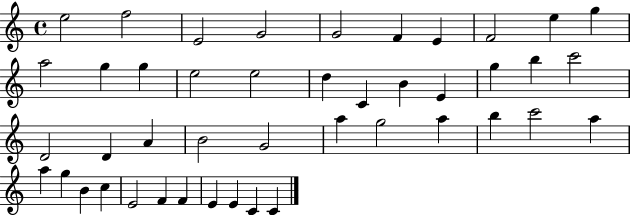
E5/h F5/h E4/h G4/h G4/h F4/q E4/q F4/h E5/q G5/q A5/h G5/q G5/q E5/h E5/h D5/q C4/q B4/q E4/q G5/q B5/q C6/h D4/h D4/q A4/q B4/h G4/h A5/q G5/h A5/q B5/q C6/h A5/q A5/q G5/q B4/q C5/q E4/h F4/q F4/q E4/q E4/q C4/q C4/q